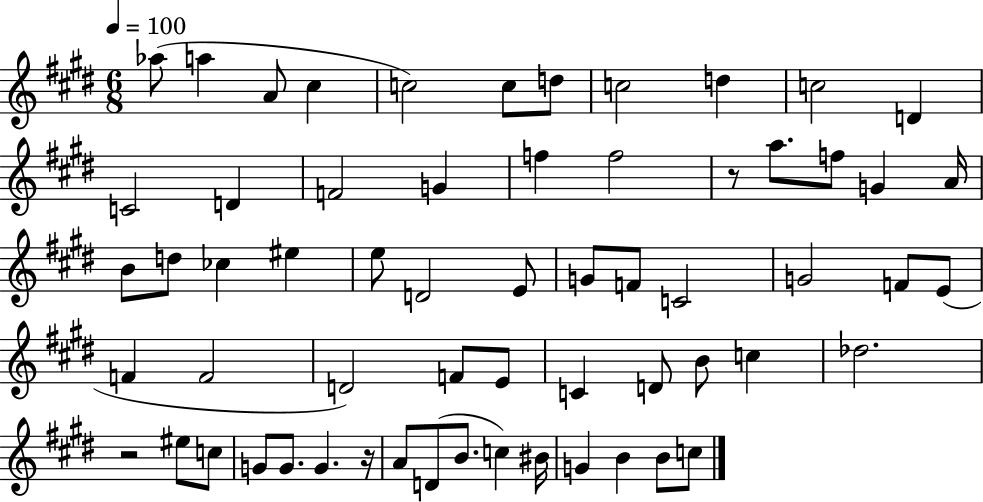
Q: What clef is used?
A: treble